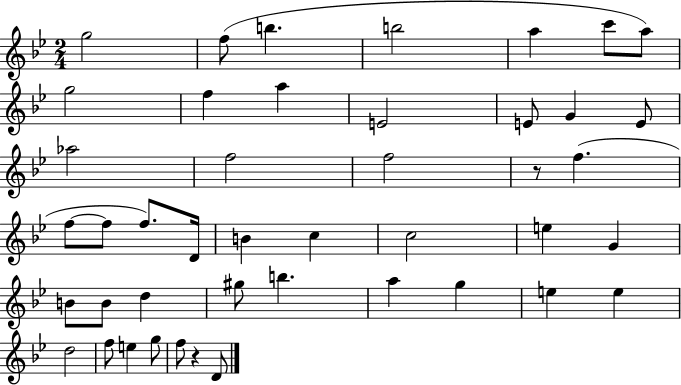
G5/h F5/e B5/q. B5/h A5/q C6/e A5/e G5/h F5/q A5/q E4/h E4/e G4/q E4/e Ab5/h F5/h F5/h R/e F5/q. F5/e F5/e F5/e. D4/s B4/q C5/q C5/h E5/q G4/q B4/e B4/e D5/q G#5/e B5/q. A5/q G5/q E5/q E5/q D5/h F5/e E5/q G5/e F5/e R/q D4/e